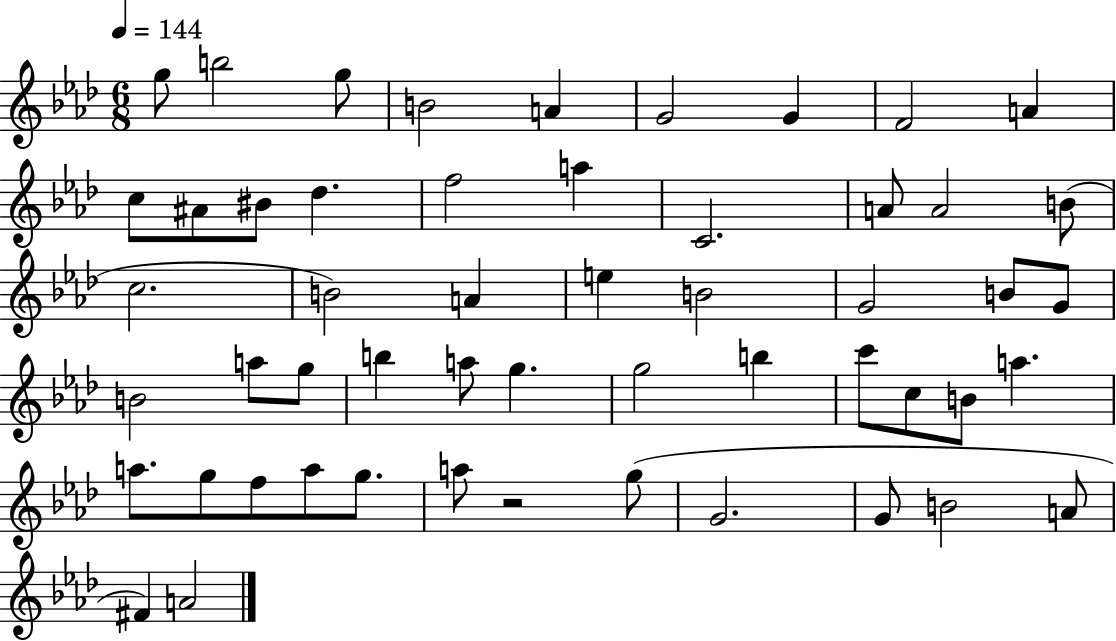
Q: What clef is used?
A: treble